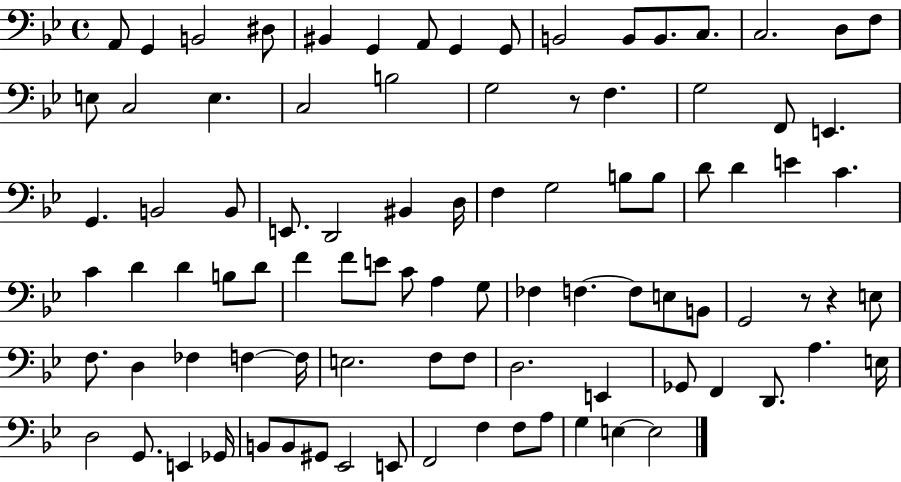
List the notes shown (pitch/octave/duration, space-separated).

A2/e G2/q B2/h D#3/e B#2/q G2/q A2/e G2/q G2/e B2/h B2/e B2/e. C3/e. C3/h. D3/e F3/e E3/e C3/h E3/q. C3/h B3/h G3/h R/e F3/q. G3/h F2/e E2/q. G2/q. B2/h B2/e E2/e. D2/h B#2/q D3/s F3/q G3/h B3/e B3/e D4/e D4/q E4/q C4/q. C4/q D4/q D4/q B3/e D4/e F4/q F4/e E4/e C4/e A3/q G3/e Fb3/q F3/q. F3/e E3/e B2/e G2/h R/e R/q E3/e F3/e. D3/q Fb3/q F3/q F3/s E3/h. F3/e F3/e D3/h. E2/q Gb2/e F2/q D2/e. A3/q. E3/s D3/h G2/e. E2/q Gb2/s B2/e B2/e G#2/e Eb2/h E2/e F2/h F3/q F3/e A3/e G3/q E3/q E3/h